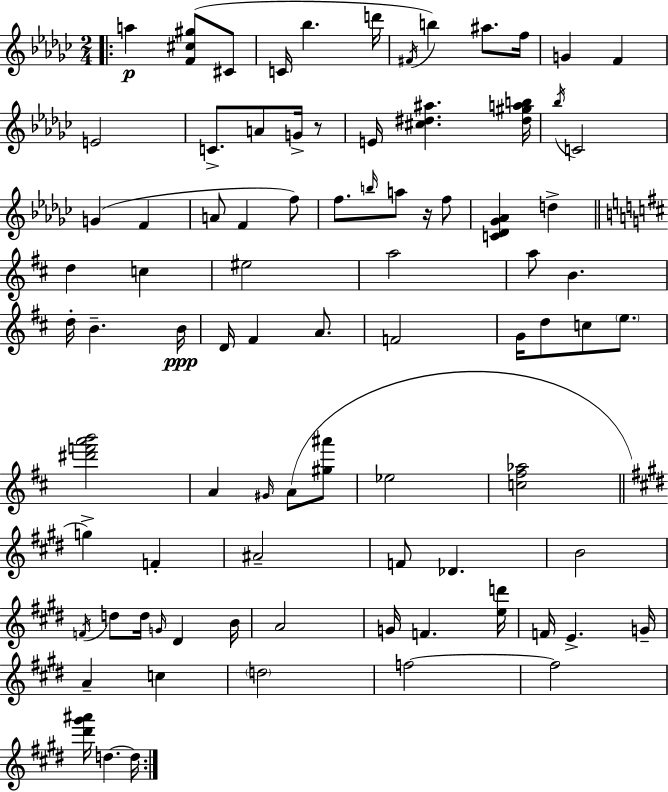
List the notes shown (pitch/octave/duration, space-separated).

A5/q [F4,C#5,G#5]/e C#4/e C4/s Bb5/q. D6/s {F#4/s} B5/q A#5/e. F5/s G4/q F4/q E4/h C4/e. A4/e G4/s R/e E4/s [C#5,D#5,A#5]/q. [D#5,G#5,A5,B5]/s {Bb5/s} C4/h G4/q F4/q A4/e F4/q F5/e F5/e. {B5/s} A5/e R/s F5/e [C4,Db4,Gb4,Ab4]/q D5/q D5/q C5/q E#5/h A5/h A5/e B4/q. D5/s B4/q. B4/s D4/s F#4/q A4/e. F4/h G4/s D5/e C5/e E5/e. [D#6,F6,A6,B6]/h A4/q {G#4/s} A4/e [G#5,A#6]/e Eb5/h [C5,F#5,Ab5]/h G5/q F4/q A#4/h F4/e Db4/q. B4/h {F4/s} D5/e D5/s {G4/s} D#4/q B4/s A4/h G4/s F4/q. [E5,D6]/s F4/s E4/q. G4/s A4/q C5/q D5/h F5/h F5/h [D#6,G#6,A#6]/s D5/q. D5/s